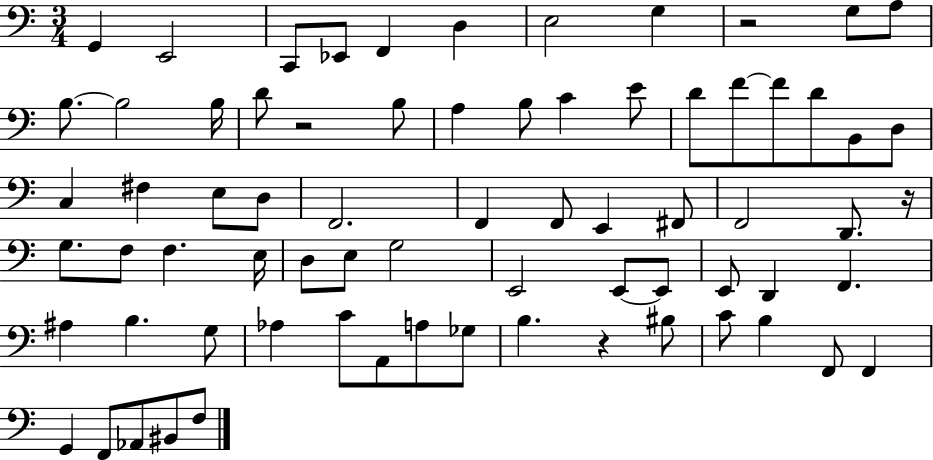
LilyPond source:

{
  \clef bass
  \numericTimeSignature
  \time 3/4
  \key c \major
  g,4 e,2 | c,8 ees,8 f,4 d4 | e2 g4 | r2 g8 a8 | \break b8.~ b2 b16 | d'8 r2 b8 | a4 b8 c'4 e'8 | d'8 f'8~ f'8 d'8 b,8 d8 | \break c4 fis4 e8 d8 | f,2. | f,4 f,8 e,4 fis,8 | f,2 d,8. r16 | \break g8. f8 f4. e16 | d8 e8 g2 | e,2 e,8~ e,8 | e,8 d,4 f,4. | \break ais4 b4. g8 | aes4 c'8 a,8 a8 ges8 | b4. r4 bis8 | c'8 b4 f,8 f,4 | \break g,4 f,8 aes,8 bis,8 f8 | \bar "|."
}